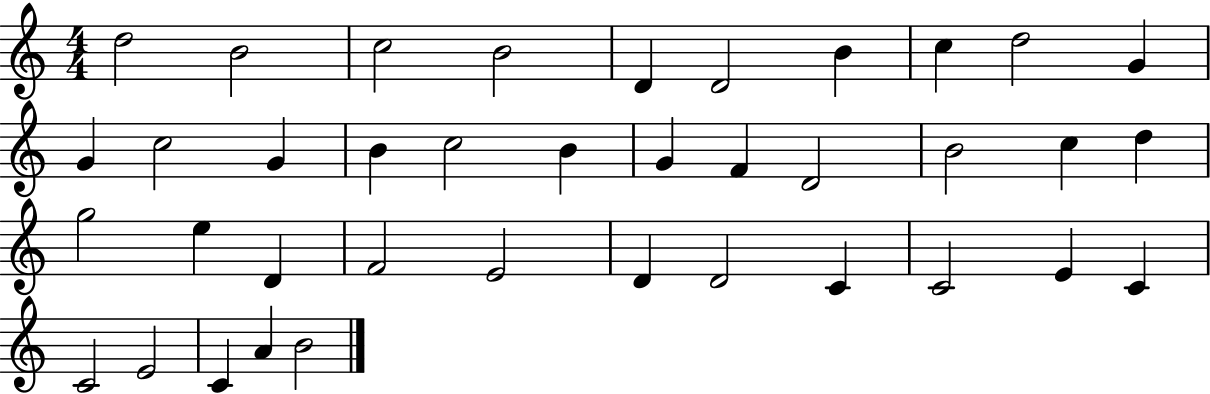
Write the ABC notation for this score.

X:1
T:
M:4/4
L:1/8
K:C
d4 B4 | c4 B4 | D2 D4 B2 | c2 d4 G2 |
G2 c4 G2 | B2 c4 B2 | G2 F2 D4 | B4 c2 d2 |
g4 e2 D2 | F4 E4 | D2 D4 C2 | C4 E2 C2 |
C4 E4 | C2 A2 B4 |]